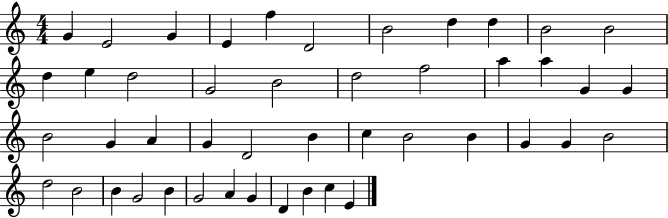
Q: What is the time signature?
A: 4/4